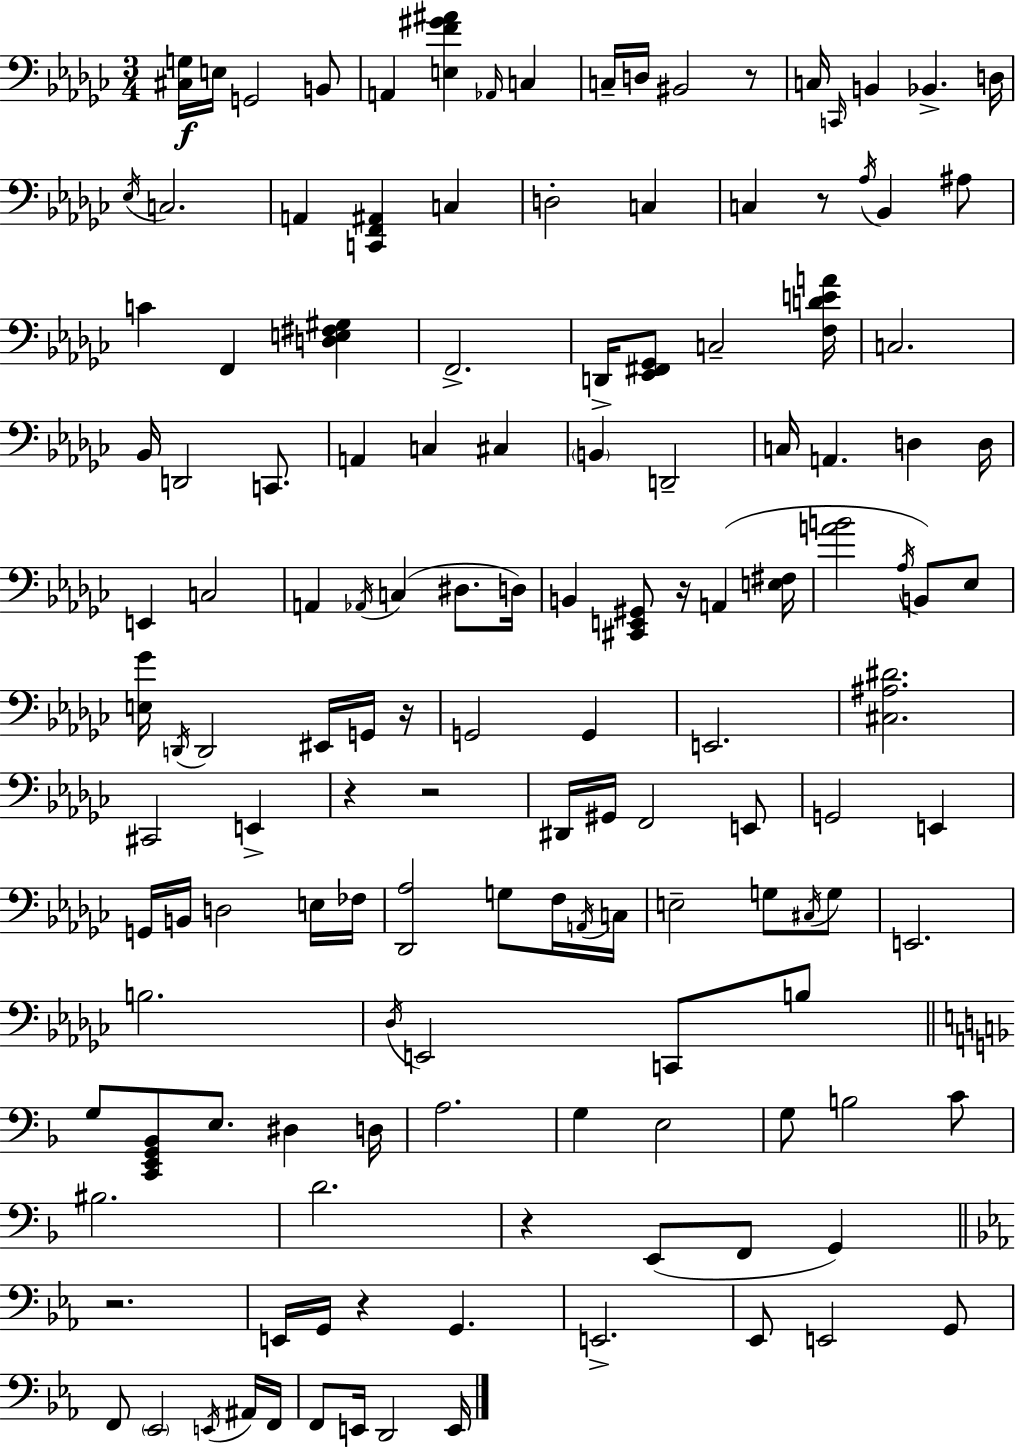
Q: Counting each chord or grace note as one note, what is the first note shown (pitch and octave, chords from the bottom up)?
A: [C#3,G3]